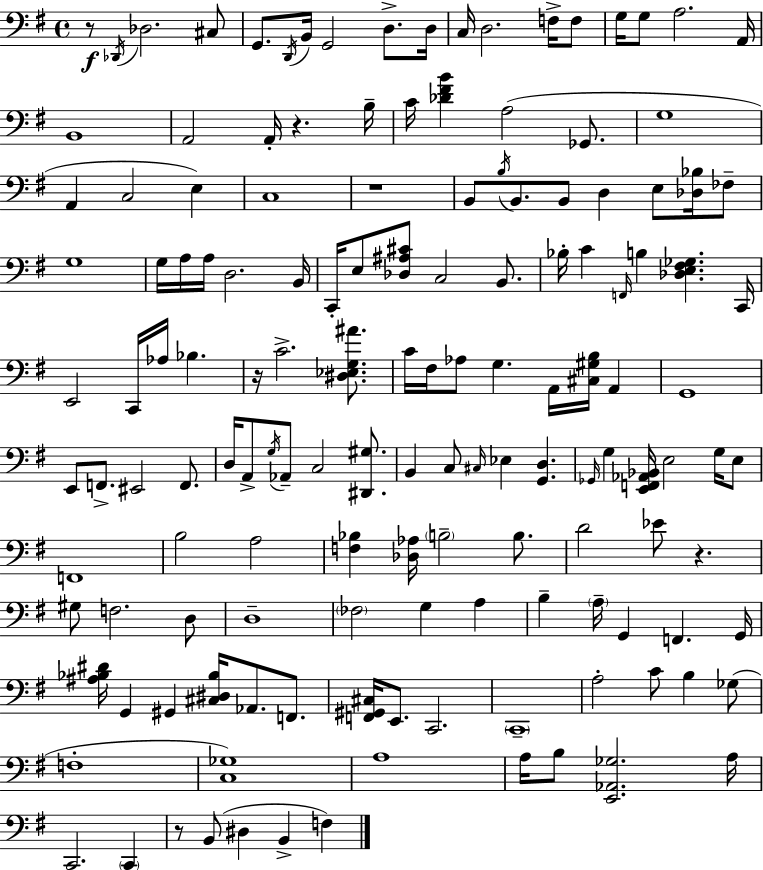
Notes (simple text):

R/e {Db2/s} Db3/h. C#3/e G2/e. {D2/s} B2/s G2/h D3/e. D3/s C3/s D3/h. F3/s F3/e G3/s G3/e A3/h. A2/s B2/w A2/h A2/s R/q. B3/s C4/s [Db4,F#4,B4]/q A3/h Gb2/e. G3/w A2/q C3/h E3/q C3/w R/w B2/e {B3/s} B2/e. B2/e D3/q E3/e [Db3,Bb3]/s Fb3/e G3/w G3/s A3/s A3/s D3/h. B2/s C2/s E3/e [Db3,A#3,C#4]/e C3/h B2/e. Bb3/s C4/q {F2/s} B3/q [Db3,E3,F#3,Gb3]/q. C2/s E2/h C2/s Ab3/s Bb3/q. R/s C4/h. [D#3,Eb3,G3,A#4]/e. C4/s F#3/s Ab3/e G3/q. A2/s [C#3,G#3,B3]/s A2/q G2/w E2/e F2/e. E#2/h F2/e. D3/s A2/e {G3/s} Ab2/e C3/h [D#2,G#3]/e. B2/q C3/e {C#3/s} Eb3/q [G2,D3]/q. {Gb2/s} G3/q [E2,F2,Ab2,Bb2]/s E3/h G3/s E3/e F2/w B3/h A3/h [F3,Bb3]/q [Db3,Ab3]/s B3/h B3/e. D4/h Eb4/e R/q. G#3/e F3/h. D3/e D3/w Fb3/h G3/q A3/q B3/q A3/s G2/q F2/q. G2/s [A#3,Bb3,D#4]/s G2/q G#2/q [C#3,D#3,Bb3]/s Ab2/e. F2/e. [F2,G#2,C#3]/s E2/e. C2/h. C2/w A3/h C4/e B3/q Gb3/e F3/w [C3,Gb3]/w A3/w A3/s B3/e [E2,Ab2,Gb3]/h. A3/s C2/h. C2/q R/e B2/e D#3/q B2/q F3/q